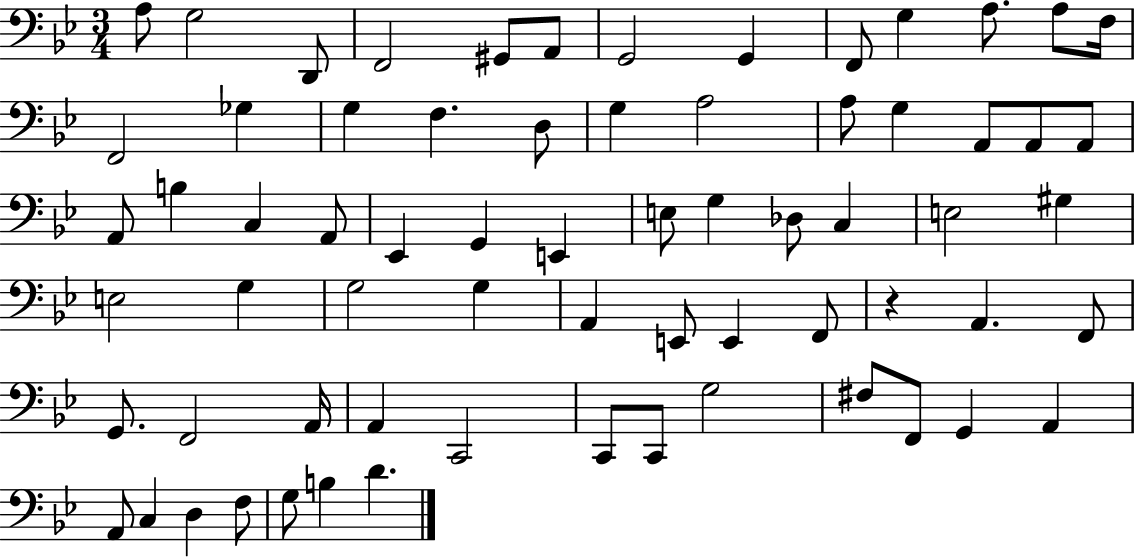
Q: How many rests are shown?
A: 1